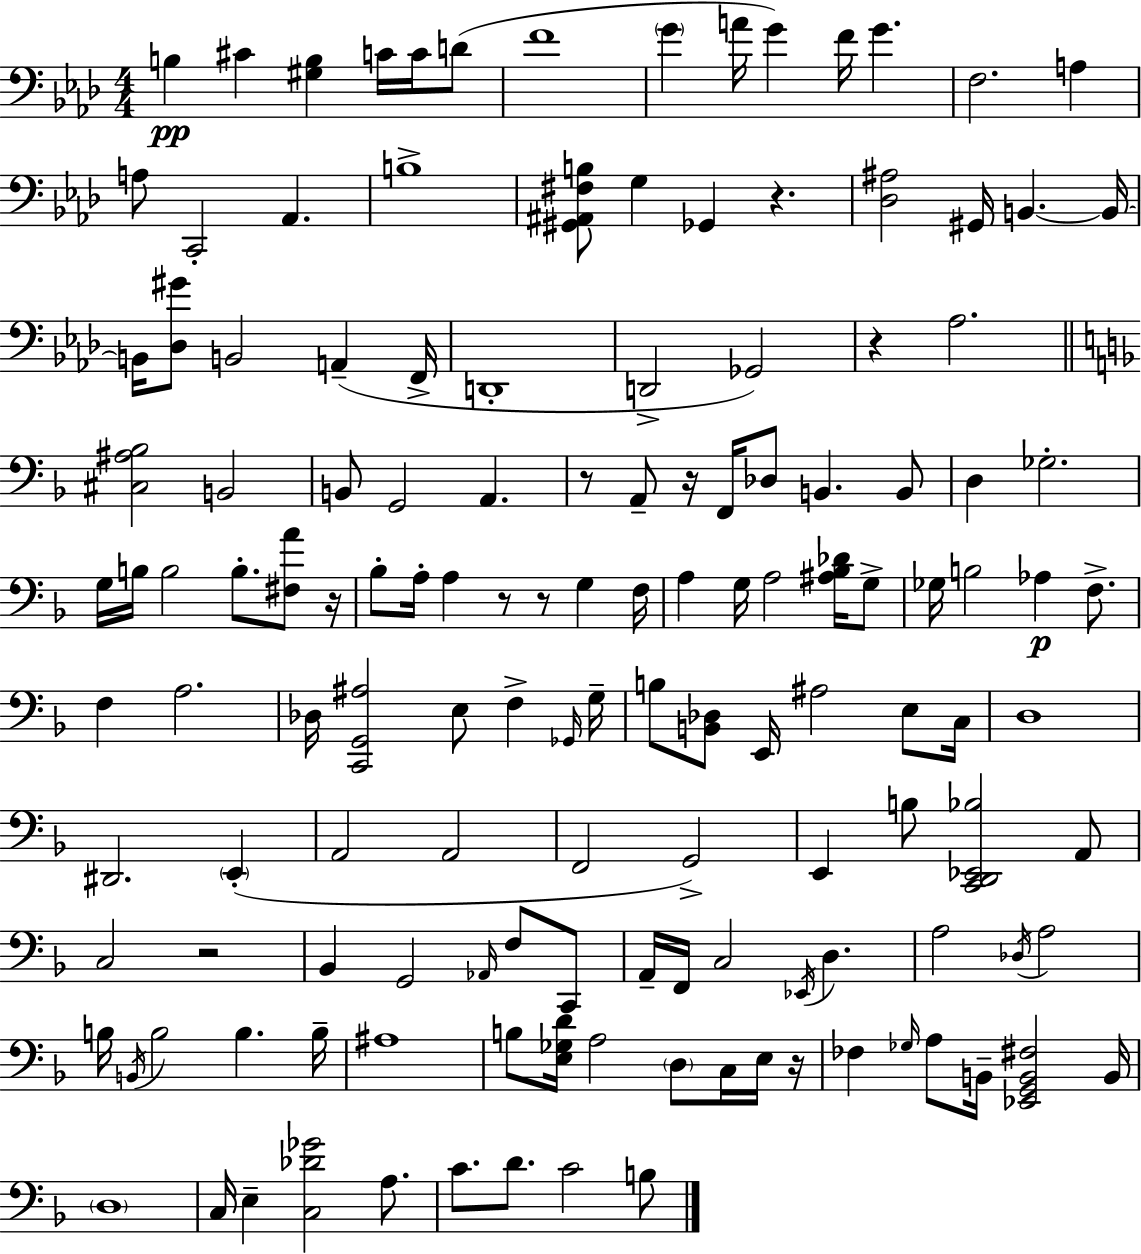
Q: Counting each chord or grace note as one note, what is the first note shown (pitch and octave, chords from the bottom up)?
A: B3